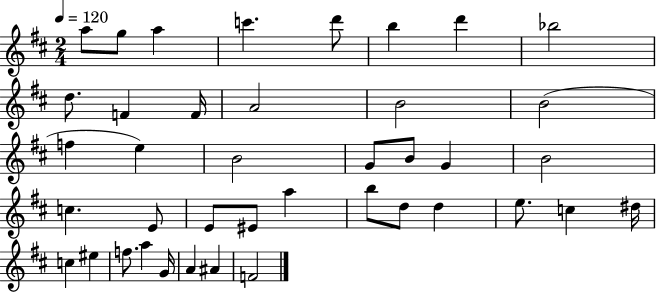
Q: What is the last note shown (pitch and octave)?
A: F4